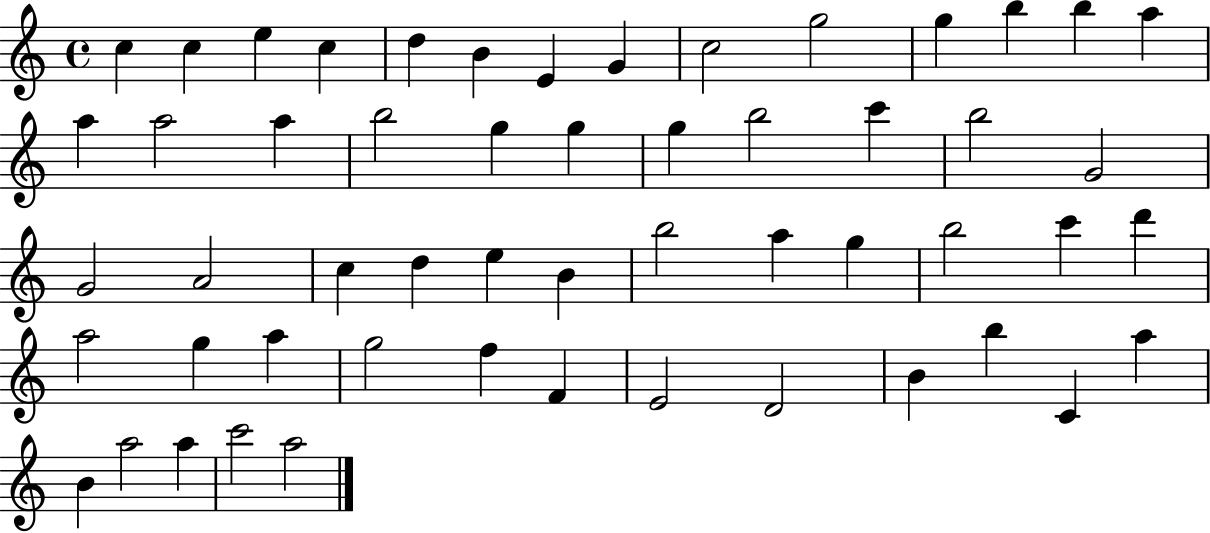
X:1
T:
M:C
L:1/8
K:C
c2 c2 e2 c2 | d2 B2 E2 G2 | c4 g4 | g2 b2 b2 a2 |
a2 a4 a2 | b4 g2 g2 | g2 b4 c'2 | b4 G4 |
G4 A4 | c2 d2 e2 B2 | b4 a2 g2 | b4 c'2 d'2 |
a4 g2 a2 | g4 f2 F2 | E4 D4 | B2 b2 C2 a2 |
B2 a4 a2 | c'4 a4 |]